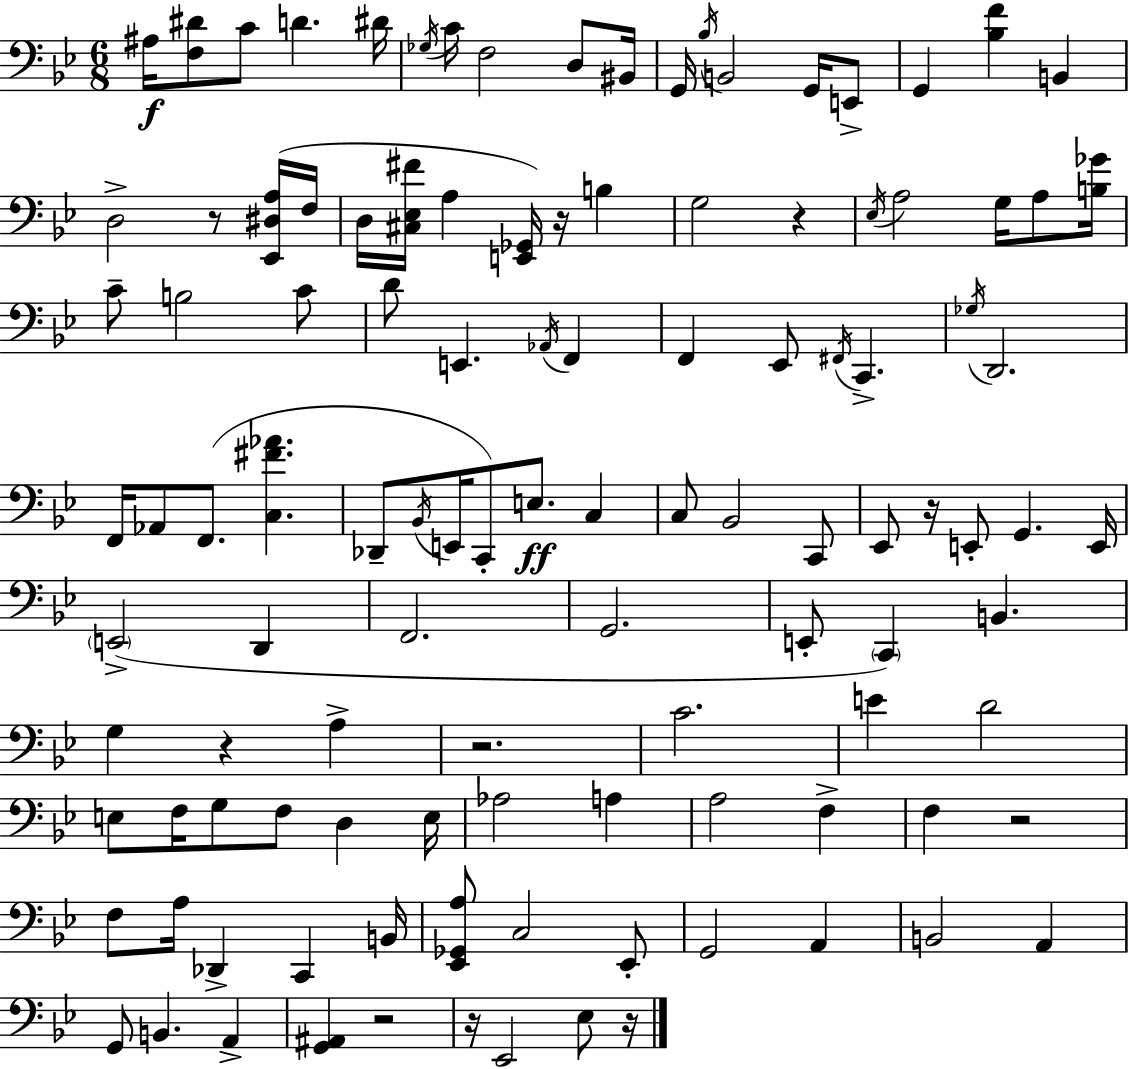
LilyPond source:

{
  \clef bass
  \numericTimeSignature
  \time 6/8
  \key g \minor
  ais16\f <f dis'>8 c'8 d'4. dis'16 | \acciaccatura { ges16 } c'16 f2 d8 bis,16 | g,16 \acciaccatura { bes16 } b,2 g,16 e,8-> | g,4 <bes f'>4 b,4 | \break d2-> r8 <ees, dis a>16( f16 | d16 <cis ees fis'>16 a4 <e, ges,>16) r16 b4 | g2 r4 | \acciaccatura { ees16 } a2 g16 a8 <b ges'>16 | \break c'8-- b2 c'8 | d'8 e,4. \acciaccatura { aes,16 } f,4 | f,4 ees,8 \acciaccatura { fis,16 } c,4.-> | \acciaccatura { ges16 } d,2. | \break f,16 aes,8 f,8.( <c fis' aes'>4. | des,8-- \acciaccatura { bes,16 } e,16 c,8-.) e8.\ff c4 | c8 bes,2 c,8 | ees,8 r16 e,8-. g,4. e,16 | \break \parenthesize e,2->( d,4 | f,2. | g,2. | e,8-. \parenthesize c,4) b,4. | \break g4 r4 a4-> | r2. | c'2. | e'4 d'2 | \break e8 f16 g8 f8 d4 e16 | aes2 a4 | a2 f4-> | f4 r2 | \break f8 a16 des,4-> c,4 b,16 | <ees, ges, a>8 c2 ees,8-. | g,2 a,4 | b,2 a,4 | \break g,8 b,4. a,4-> | <g, ais,>4 r2 | r16 ees,2 ees8 r16 | \bar "|."
}